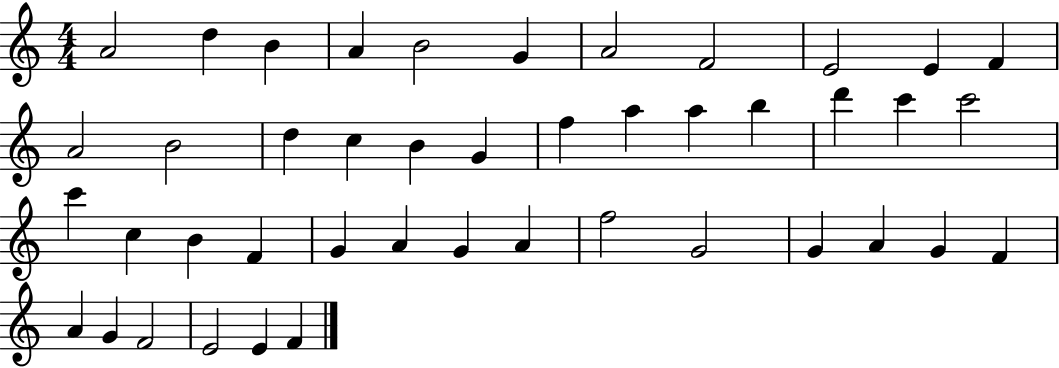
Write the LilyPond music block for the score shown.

{
  \clef treble
  \numericTimeSignature
  \time 4/4
  \key c \major
  a'2 d''4 b'4 | a'4 b'2 g'4 | a'2 f'2 | e'2 e'4 f'4 | \break a'2 b'2 | d''4 c''4 b'4 g'4 | f''4 a''4 a''4 b''4 | d'''4 c'''4 c'''2 | \break c'''4 c''4 b'4 f'4 | g'4 a'4 g'4 a'4 | f''2 g'2 | g'4 a'4 g'4 f'4 | \break a'4 g'4 f'2 | e'2 e'4 f'4 | \bar "|."
}